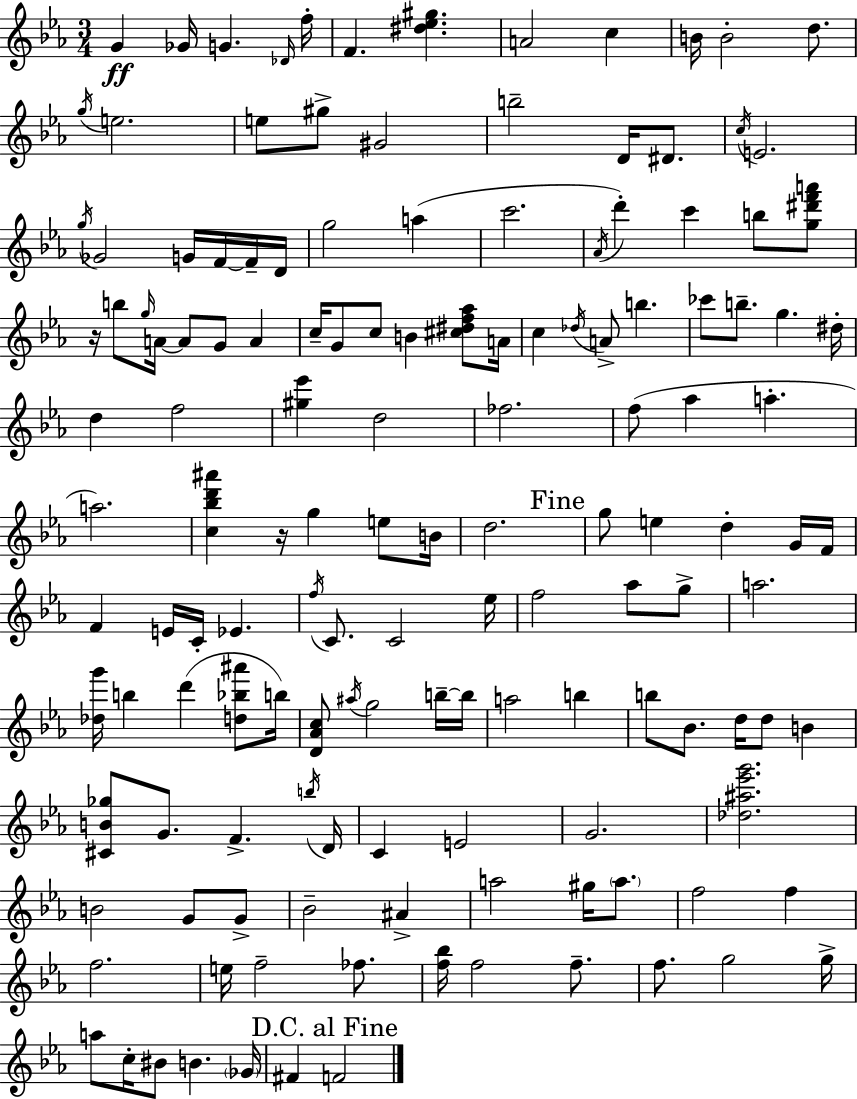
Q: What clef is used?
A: treble